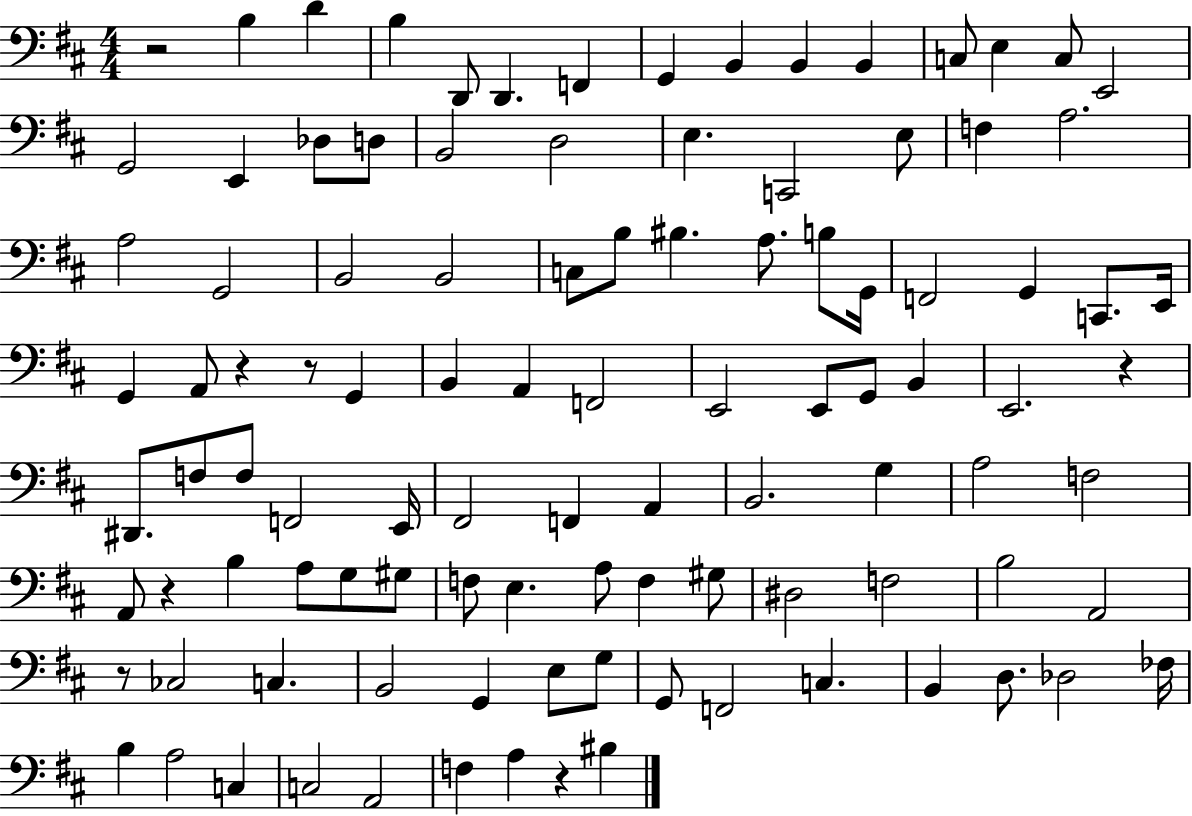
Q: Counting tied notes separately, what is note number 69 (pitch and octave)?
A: E3